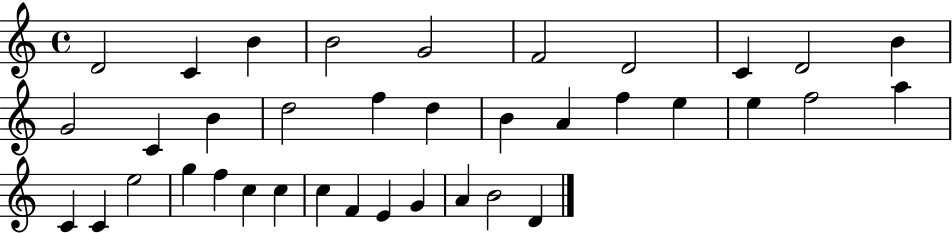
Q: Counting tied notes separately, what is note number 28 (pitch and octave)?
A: F5